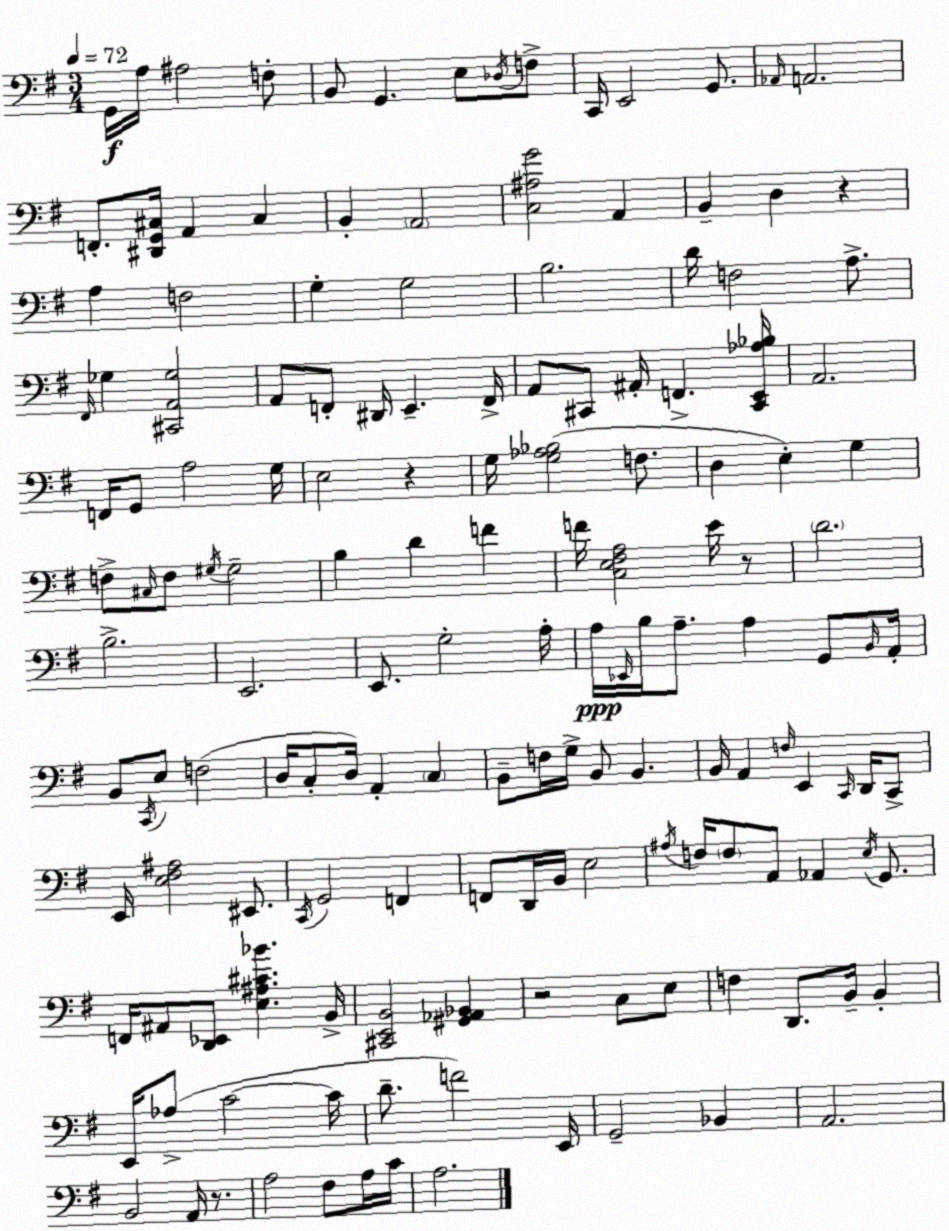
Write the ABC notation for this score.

X:1
T:
M:3/4
L:1/8
Q:1/4=72
K:Em clef=bass
!f!G,,/2 A,/2 ^A,4 .=F, | B,, G,,3 E, {/_D,/2} !accent!=F, | C,,/2 E,,4 G,,3/2 | {_A,,/2} =A,,6 |
.=F,,3/2 [^D,,G,,^C,]/2 A,,2 ^C,2 | .B,,2 A,,4 | [C,^A,G]4 =A,,2 | !tenuto!B,,2 D,2 z2 |
A,2 =F,4 | .G,2 G,4 | B,6 | D/2 =F,4 !accent!A,3/2 |
{F,,/2} _G,2 [^C,,A,,_G,]4 | A,, .=F,, ^D,,/2 !tenuto!E,,3 !accent!=F,,/2 | A,, ^C,, .^A,,/2 !accent!=F,,3 [^C,,E,,_A,_B,]/2 | A,,6 |
=F,,/2 G,, A,4 G,/2 | E,4 z2 | G,/2 ([G,_A,_B,]4 =F,3/2 | D,2 .E,2) G,2 |
!accent!=F, {^C,/2} =F, {/^G,/2} !tenuto!^G,4 | B,2 D2 =F2 | =F/2 [C,E,^F,A,]4 E/2 z | D6 |
!accent!B,6 | E,,6 | E,,3/2 .G,4 .A,/2 | !ppp!A,/2 {_E,,/2} B,/2 !tenuto!A,3/2 A,2 G,, {B,,/2} .A,,/2 |
B,, {/C,,/2} E, (=F,4 | D,/2 .C, D,/2) .A,,2 C,2 | !tenuto!B,, =F,/2 !accent!G,/2 B,, B,,3 | B,,/2 A,,2 {=F,/2} E,,2 {C,,/2} D,,/2 !accent!C,, |
E,,/2 [E,F,^A,]4 ^E,,3/2 | {/C,,/2} G,,4 =F,,2 | =F,, D,,/2 B,,/2 E,4 | {/^A,/2} =F,/2 =F, =A,, _A,,2 {/E,/2} G,,3/2 |
=F,,/2 ^A,, [D,,_E,,] [=E,^A,^C_B]3 !accent!=B,,/2 | [^C,,E,,B,,]4 [^G,,_A,,_B,,]2 | z4 C, E, | =F,2 D,,3/2 !tenuto!B,,/2 .B,,2 |
E,,/2 (!accent!_A, C4- C/2 | !tenuto!D3/2 =F4) E,,/2 | !tenuto!G,,4 _B,,2 | A,,6 |
B,,4 A,,/2 z3/2 | A,4 F, A,/2 C/2 | A,6 |]